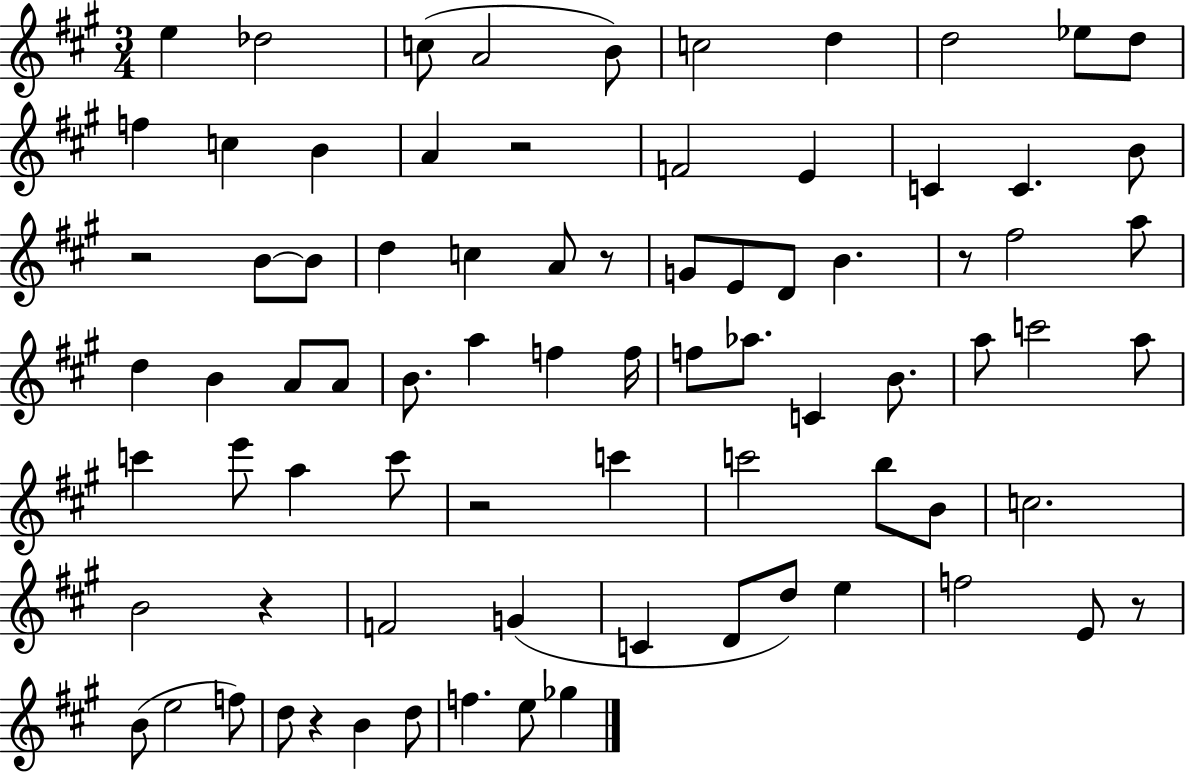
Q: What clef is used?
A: treble